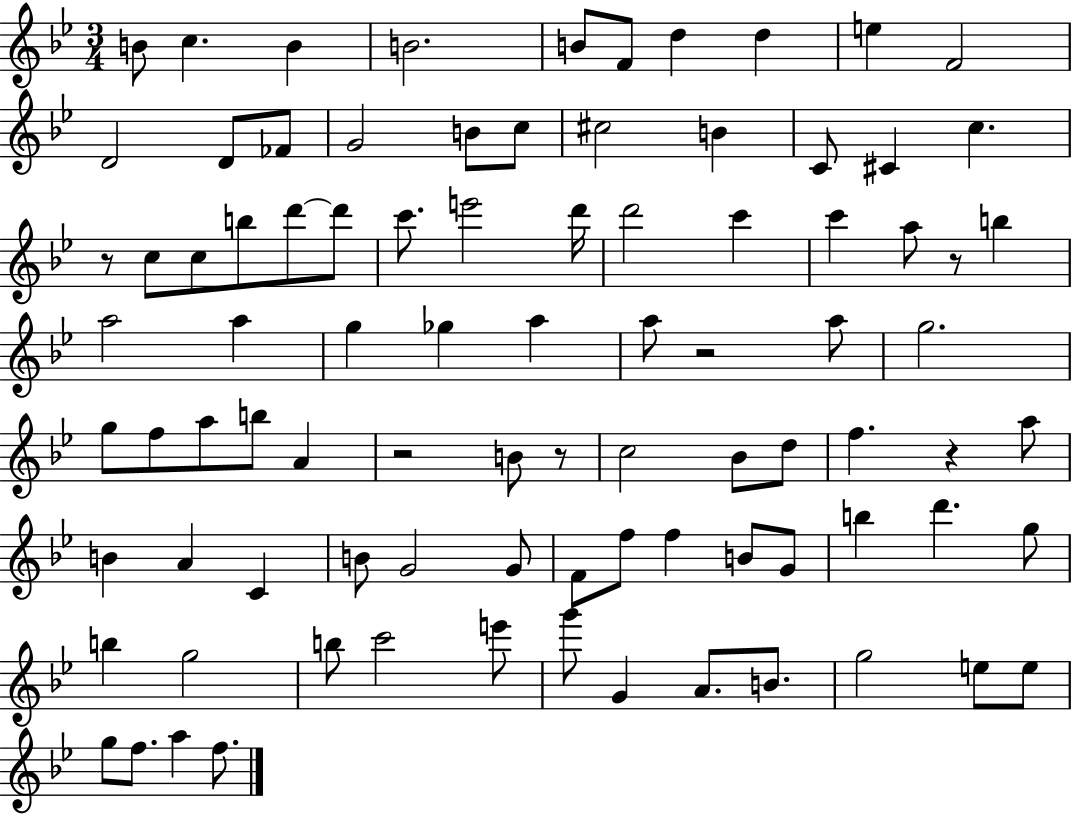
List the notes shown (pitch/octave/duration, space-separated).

B4/e C5/q. B4/q B4/h. B4/e F4/e D5/q D5/q E5/q F4/h D4/h D4/e Fb4/e G4/h B4/e C5/e C#5/h B4/q C4/e C#4/q C5/q. R/e C5/e C5/e B5/e D6/e D6/e C6/e. E6/h D6/s D6/h C6/q C6/q A5/e R/e B5/q A5/h A5/q G5/q Gb5/q A5/q A5/e R/h A5/e G5/h. G5/e F5/e A5/e B5/e A4/q R/h B4/e R/e C5/h Bb4/e D5/e F5/q. R/q A5/e B4/q A4/q C4/q B4/e G4/h G4/e F4/e F5/e F5/q B4/e G4/e B5/q D6/q. G5/e B5/q G5/h B5/e C6/h E6/e G6/e G4/q A4/e. B4/e. G5/h E5/e E5/e G5/e F5/e. A5/q F5/e.